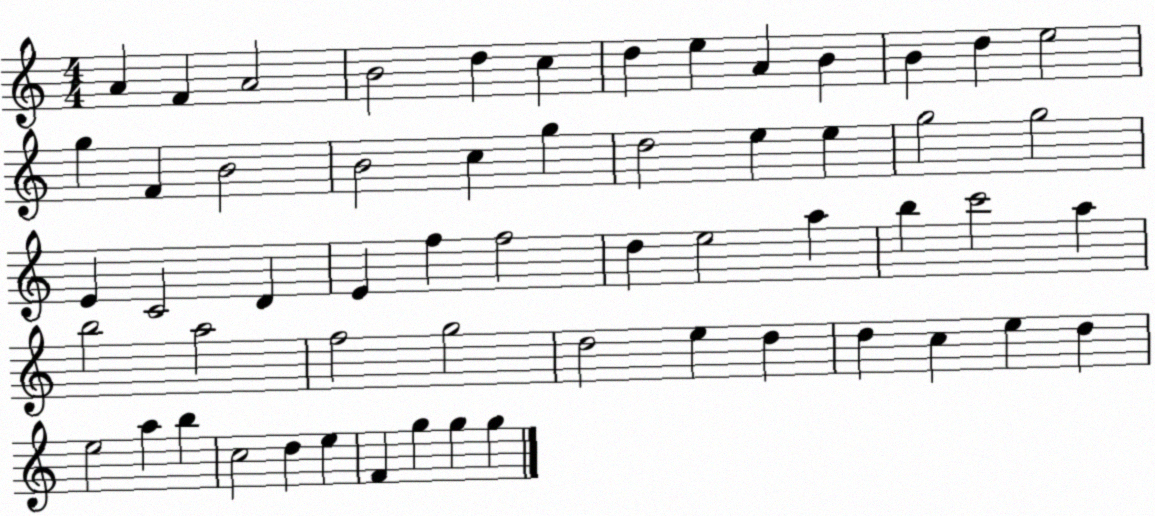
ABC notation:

X:1
T:
M:4/4
L:1/8
K:C
A2 F2 A4 | B4 d2 c2 | d2 e2 A2 B2 | B2 d2 e4 |
g2 F2 B4 | B4 c2 g2 | d4 e2 e2 | g4 g4 |
E2 C4 D2 | E2 f2 f4 | d2 e4 a2 | b2 c'4 a2 |
b4 a4 | f4 g4 | d4 e2 d2 | d2 c2 e2 d2 |
e4 a2 b2 | c4 d2 e2 | F2 g2 g2 g2 |]